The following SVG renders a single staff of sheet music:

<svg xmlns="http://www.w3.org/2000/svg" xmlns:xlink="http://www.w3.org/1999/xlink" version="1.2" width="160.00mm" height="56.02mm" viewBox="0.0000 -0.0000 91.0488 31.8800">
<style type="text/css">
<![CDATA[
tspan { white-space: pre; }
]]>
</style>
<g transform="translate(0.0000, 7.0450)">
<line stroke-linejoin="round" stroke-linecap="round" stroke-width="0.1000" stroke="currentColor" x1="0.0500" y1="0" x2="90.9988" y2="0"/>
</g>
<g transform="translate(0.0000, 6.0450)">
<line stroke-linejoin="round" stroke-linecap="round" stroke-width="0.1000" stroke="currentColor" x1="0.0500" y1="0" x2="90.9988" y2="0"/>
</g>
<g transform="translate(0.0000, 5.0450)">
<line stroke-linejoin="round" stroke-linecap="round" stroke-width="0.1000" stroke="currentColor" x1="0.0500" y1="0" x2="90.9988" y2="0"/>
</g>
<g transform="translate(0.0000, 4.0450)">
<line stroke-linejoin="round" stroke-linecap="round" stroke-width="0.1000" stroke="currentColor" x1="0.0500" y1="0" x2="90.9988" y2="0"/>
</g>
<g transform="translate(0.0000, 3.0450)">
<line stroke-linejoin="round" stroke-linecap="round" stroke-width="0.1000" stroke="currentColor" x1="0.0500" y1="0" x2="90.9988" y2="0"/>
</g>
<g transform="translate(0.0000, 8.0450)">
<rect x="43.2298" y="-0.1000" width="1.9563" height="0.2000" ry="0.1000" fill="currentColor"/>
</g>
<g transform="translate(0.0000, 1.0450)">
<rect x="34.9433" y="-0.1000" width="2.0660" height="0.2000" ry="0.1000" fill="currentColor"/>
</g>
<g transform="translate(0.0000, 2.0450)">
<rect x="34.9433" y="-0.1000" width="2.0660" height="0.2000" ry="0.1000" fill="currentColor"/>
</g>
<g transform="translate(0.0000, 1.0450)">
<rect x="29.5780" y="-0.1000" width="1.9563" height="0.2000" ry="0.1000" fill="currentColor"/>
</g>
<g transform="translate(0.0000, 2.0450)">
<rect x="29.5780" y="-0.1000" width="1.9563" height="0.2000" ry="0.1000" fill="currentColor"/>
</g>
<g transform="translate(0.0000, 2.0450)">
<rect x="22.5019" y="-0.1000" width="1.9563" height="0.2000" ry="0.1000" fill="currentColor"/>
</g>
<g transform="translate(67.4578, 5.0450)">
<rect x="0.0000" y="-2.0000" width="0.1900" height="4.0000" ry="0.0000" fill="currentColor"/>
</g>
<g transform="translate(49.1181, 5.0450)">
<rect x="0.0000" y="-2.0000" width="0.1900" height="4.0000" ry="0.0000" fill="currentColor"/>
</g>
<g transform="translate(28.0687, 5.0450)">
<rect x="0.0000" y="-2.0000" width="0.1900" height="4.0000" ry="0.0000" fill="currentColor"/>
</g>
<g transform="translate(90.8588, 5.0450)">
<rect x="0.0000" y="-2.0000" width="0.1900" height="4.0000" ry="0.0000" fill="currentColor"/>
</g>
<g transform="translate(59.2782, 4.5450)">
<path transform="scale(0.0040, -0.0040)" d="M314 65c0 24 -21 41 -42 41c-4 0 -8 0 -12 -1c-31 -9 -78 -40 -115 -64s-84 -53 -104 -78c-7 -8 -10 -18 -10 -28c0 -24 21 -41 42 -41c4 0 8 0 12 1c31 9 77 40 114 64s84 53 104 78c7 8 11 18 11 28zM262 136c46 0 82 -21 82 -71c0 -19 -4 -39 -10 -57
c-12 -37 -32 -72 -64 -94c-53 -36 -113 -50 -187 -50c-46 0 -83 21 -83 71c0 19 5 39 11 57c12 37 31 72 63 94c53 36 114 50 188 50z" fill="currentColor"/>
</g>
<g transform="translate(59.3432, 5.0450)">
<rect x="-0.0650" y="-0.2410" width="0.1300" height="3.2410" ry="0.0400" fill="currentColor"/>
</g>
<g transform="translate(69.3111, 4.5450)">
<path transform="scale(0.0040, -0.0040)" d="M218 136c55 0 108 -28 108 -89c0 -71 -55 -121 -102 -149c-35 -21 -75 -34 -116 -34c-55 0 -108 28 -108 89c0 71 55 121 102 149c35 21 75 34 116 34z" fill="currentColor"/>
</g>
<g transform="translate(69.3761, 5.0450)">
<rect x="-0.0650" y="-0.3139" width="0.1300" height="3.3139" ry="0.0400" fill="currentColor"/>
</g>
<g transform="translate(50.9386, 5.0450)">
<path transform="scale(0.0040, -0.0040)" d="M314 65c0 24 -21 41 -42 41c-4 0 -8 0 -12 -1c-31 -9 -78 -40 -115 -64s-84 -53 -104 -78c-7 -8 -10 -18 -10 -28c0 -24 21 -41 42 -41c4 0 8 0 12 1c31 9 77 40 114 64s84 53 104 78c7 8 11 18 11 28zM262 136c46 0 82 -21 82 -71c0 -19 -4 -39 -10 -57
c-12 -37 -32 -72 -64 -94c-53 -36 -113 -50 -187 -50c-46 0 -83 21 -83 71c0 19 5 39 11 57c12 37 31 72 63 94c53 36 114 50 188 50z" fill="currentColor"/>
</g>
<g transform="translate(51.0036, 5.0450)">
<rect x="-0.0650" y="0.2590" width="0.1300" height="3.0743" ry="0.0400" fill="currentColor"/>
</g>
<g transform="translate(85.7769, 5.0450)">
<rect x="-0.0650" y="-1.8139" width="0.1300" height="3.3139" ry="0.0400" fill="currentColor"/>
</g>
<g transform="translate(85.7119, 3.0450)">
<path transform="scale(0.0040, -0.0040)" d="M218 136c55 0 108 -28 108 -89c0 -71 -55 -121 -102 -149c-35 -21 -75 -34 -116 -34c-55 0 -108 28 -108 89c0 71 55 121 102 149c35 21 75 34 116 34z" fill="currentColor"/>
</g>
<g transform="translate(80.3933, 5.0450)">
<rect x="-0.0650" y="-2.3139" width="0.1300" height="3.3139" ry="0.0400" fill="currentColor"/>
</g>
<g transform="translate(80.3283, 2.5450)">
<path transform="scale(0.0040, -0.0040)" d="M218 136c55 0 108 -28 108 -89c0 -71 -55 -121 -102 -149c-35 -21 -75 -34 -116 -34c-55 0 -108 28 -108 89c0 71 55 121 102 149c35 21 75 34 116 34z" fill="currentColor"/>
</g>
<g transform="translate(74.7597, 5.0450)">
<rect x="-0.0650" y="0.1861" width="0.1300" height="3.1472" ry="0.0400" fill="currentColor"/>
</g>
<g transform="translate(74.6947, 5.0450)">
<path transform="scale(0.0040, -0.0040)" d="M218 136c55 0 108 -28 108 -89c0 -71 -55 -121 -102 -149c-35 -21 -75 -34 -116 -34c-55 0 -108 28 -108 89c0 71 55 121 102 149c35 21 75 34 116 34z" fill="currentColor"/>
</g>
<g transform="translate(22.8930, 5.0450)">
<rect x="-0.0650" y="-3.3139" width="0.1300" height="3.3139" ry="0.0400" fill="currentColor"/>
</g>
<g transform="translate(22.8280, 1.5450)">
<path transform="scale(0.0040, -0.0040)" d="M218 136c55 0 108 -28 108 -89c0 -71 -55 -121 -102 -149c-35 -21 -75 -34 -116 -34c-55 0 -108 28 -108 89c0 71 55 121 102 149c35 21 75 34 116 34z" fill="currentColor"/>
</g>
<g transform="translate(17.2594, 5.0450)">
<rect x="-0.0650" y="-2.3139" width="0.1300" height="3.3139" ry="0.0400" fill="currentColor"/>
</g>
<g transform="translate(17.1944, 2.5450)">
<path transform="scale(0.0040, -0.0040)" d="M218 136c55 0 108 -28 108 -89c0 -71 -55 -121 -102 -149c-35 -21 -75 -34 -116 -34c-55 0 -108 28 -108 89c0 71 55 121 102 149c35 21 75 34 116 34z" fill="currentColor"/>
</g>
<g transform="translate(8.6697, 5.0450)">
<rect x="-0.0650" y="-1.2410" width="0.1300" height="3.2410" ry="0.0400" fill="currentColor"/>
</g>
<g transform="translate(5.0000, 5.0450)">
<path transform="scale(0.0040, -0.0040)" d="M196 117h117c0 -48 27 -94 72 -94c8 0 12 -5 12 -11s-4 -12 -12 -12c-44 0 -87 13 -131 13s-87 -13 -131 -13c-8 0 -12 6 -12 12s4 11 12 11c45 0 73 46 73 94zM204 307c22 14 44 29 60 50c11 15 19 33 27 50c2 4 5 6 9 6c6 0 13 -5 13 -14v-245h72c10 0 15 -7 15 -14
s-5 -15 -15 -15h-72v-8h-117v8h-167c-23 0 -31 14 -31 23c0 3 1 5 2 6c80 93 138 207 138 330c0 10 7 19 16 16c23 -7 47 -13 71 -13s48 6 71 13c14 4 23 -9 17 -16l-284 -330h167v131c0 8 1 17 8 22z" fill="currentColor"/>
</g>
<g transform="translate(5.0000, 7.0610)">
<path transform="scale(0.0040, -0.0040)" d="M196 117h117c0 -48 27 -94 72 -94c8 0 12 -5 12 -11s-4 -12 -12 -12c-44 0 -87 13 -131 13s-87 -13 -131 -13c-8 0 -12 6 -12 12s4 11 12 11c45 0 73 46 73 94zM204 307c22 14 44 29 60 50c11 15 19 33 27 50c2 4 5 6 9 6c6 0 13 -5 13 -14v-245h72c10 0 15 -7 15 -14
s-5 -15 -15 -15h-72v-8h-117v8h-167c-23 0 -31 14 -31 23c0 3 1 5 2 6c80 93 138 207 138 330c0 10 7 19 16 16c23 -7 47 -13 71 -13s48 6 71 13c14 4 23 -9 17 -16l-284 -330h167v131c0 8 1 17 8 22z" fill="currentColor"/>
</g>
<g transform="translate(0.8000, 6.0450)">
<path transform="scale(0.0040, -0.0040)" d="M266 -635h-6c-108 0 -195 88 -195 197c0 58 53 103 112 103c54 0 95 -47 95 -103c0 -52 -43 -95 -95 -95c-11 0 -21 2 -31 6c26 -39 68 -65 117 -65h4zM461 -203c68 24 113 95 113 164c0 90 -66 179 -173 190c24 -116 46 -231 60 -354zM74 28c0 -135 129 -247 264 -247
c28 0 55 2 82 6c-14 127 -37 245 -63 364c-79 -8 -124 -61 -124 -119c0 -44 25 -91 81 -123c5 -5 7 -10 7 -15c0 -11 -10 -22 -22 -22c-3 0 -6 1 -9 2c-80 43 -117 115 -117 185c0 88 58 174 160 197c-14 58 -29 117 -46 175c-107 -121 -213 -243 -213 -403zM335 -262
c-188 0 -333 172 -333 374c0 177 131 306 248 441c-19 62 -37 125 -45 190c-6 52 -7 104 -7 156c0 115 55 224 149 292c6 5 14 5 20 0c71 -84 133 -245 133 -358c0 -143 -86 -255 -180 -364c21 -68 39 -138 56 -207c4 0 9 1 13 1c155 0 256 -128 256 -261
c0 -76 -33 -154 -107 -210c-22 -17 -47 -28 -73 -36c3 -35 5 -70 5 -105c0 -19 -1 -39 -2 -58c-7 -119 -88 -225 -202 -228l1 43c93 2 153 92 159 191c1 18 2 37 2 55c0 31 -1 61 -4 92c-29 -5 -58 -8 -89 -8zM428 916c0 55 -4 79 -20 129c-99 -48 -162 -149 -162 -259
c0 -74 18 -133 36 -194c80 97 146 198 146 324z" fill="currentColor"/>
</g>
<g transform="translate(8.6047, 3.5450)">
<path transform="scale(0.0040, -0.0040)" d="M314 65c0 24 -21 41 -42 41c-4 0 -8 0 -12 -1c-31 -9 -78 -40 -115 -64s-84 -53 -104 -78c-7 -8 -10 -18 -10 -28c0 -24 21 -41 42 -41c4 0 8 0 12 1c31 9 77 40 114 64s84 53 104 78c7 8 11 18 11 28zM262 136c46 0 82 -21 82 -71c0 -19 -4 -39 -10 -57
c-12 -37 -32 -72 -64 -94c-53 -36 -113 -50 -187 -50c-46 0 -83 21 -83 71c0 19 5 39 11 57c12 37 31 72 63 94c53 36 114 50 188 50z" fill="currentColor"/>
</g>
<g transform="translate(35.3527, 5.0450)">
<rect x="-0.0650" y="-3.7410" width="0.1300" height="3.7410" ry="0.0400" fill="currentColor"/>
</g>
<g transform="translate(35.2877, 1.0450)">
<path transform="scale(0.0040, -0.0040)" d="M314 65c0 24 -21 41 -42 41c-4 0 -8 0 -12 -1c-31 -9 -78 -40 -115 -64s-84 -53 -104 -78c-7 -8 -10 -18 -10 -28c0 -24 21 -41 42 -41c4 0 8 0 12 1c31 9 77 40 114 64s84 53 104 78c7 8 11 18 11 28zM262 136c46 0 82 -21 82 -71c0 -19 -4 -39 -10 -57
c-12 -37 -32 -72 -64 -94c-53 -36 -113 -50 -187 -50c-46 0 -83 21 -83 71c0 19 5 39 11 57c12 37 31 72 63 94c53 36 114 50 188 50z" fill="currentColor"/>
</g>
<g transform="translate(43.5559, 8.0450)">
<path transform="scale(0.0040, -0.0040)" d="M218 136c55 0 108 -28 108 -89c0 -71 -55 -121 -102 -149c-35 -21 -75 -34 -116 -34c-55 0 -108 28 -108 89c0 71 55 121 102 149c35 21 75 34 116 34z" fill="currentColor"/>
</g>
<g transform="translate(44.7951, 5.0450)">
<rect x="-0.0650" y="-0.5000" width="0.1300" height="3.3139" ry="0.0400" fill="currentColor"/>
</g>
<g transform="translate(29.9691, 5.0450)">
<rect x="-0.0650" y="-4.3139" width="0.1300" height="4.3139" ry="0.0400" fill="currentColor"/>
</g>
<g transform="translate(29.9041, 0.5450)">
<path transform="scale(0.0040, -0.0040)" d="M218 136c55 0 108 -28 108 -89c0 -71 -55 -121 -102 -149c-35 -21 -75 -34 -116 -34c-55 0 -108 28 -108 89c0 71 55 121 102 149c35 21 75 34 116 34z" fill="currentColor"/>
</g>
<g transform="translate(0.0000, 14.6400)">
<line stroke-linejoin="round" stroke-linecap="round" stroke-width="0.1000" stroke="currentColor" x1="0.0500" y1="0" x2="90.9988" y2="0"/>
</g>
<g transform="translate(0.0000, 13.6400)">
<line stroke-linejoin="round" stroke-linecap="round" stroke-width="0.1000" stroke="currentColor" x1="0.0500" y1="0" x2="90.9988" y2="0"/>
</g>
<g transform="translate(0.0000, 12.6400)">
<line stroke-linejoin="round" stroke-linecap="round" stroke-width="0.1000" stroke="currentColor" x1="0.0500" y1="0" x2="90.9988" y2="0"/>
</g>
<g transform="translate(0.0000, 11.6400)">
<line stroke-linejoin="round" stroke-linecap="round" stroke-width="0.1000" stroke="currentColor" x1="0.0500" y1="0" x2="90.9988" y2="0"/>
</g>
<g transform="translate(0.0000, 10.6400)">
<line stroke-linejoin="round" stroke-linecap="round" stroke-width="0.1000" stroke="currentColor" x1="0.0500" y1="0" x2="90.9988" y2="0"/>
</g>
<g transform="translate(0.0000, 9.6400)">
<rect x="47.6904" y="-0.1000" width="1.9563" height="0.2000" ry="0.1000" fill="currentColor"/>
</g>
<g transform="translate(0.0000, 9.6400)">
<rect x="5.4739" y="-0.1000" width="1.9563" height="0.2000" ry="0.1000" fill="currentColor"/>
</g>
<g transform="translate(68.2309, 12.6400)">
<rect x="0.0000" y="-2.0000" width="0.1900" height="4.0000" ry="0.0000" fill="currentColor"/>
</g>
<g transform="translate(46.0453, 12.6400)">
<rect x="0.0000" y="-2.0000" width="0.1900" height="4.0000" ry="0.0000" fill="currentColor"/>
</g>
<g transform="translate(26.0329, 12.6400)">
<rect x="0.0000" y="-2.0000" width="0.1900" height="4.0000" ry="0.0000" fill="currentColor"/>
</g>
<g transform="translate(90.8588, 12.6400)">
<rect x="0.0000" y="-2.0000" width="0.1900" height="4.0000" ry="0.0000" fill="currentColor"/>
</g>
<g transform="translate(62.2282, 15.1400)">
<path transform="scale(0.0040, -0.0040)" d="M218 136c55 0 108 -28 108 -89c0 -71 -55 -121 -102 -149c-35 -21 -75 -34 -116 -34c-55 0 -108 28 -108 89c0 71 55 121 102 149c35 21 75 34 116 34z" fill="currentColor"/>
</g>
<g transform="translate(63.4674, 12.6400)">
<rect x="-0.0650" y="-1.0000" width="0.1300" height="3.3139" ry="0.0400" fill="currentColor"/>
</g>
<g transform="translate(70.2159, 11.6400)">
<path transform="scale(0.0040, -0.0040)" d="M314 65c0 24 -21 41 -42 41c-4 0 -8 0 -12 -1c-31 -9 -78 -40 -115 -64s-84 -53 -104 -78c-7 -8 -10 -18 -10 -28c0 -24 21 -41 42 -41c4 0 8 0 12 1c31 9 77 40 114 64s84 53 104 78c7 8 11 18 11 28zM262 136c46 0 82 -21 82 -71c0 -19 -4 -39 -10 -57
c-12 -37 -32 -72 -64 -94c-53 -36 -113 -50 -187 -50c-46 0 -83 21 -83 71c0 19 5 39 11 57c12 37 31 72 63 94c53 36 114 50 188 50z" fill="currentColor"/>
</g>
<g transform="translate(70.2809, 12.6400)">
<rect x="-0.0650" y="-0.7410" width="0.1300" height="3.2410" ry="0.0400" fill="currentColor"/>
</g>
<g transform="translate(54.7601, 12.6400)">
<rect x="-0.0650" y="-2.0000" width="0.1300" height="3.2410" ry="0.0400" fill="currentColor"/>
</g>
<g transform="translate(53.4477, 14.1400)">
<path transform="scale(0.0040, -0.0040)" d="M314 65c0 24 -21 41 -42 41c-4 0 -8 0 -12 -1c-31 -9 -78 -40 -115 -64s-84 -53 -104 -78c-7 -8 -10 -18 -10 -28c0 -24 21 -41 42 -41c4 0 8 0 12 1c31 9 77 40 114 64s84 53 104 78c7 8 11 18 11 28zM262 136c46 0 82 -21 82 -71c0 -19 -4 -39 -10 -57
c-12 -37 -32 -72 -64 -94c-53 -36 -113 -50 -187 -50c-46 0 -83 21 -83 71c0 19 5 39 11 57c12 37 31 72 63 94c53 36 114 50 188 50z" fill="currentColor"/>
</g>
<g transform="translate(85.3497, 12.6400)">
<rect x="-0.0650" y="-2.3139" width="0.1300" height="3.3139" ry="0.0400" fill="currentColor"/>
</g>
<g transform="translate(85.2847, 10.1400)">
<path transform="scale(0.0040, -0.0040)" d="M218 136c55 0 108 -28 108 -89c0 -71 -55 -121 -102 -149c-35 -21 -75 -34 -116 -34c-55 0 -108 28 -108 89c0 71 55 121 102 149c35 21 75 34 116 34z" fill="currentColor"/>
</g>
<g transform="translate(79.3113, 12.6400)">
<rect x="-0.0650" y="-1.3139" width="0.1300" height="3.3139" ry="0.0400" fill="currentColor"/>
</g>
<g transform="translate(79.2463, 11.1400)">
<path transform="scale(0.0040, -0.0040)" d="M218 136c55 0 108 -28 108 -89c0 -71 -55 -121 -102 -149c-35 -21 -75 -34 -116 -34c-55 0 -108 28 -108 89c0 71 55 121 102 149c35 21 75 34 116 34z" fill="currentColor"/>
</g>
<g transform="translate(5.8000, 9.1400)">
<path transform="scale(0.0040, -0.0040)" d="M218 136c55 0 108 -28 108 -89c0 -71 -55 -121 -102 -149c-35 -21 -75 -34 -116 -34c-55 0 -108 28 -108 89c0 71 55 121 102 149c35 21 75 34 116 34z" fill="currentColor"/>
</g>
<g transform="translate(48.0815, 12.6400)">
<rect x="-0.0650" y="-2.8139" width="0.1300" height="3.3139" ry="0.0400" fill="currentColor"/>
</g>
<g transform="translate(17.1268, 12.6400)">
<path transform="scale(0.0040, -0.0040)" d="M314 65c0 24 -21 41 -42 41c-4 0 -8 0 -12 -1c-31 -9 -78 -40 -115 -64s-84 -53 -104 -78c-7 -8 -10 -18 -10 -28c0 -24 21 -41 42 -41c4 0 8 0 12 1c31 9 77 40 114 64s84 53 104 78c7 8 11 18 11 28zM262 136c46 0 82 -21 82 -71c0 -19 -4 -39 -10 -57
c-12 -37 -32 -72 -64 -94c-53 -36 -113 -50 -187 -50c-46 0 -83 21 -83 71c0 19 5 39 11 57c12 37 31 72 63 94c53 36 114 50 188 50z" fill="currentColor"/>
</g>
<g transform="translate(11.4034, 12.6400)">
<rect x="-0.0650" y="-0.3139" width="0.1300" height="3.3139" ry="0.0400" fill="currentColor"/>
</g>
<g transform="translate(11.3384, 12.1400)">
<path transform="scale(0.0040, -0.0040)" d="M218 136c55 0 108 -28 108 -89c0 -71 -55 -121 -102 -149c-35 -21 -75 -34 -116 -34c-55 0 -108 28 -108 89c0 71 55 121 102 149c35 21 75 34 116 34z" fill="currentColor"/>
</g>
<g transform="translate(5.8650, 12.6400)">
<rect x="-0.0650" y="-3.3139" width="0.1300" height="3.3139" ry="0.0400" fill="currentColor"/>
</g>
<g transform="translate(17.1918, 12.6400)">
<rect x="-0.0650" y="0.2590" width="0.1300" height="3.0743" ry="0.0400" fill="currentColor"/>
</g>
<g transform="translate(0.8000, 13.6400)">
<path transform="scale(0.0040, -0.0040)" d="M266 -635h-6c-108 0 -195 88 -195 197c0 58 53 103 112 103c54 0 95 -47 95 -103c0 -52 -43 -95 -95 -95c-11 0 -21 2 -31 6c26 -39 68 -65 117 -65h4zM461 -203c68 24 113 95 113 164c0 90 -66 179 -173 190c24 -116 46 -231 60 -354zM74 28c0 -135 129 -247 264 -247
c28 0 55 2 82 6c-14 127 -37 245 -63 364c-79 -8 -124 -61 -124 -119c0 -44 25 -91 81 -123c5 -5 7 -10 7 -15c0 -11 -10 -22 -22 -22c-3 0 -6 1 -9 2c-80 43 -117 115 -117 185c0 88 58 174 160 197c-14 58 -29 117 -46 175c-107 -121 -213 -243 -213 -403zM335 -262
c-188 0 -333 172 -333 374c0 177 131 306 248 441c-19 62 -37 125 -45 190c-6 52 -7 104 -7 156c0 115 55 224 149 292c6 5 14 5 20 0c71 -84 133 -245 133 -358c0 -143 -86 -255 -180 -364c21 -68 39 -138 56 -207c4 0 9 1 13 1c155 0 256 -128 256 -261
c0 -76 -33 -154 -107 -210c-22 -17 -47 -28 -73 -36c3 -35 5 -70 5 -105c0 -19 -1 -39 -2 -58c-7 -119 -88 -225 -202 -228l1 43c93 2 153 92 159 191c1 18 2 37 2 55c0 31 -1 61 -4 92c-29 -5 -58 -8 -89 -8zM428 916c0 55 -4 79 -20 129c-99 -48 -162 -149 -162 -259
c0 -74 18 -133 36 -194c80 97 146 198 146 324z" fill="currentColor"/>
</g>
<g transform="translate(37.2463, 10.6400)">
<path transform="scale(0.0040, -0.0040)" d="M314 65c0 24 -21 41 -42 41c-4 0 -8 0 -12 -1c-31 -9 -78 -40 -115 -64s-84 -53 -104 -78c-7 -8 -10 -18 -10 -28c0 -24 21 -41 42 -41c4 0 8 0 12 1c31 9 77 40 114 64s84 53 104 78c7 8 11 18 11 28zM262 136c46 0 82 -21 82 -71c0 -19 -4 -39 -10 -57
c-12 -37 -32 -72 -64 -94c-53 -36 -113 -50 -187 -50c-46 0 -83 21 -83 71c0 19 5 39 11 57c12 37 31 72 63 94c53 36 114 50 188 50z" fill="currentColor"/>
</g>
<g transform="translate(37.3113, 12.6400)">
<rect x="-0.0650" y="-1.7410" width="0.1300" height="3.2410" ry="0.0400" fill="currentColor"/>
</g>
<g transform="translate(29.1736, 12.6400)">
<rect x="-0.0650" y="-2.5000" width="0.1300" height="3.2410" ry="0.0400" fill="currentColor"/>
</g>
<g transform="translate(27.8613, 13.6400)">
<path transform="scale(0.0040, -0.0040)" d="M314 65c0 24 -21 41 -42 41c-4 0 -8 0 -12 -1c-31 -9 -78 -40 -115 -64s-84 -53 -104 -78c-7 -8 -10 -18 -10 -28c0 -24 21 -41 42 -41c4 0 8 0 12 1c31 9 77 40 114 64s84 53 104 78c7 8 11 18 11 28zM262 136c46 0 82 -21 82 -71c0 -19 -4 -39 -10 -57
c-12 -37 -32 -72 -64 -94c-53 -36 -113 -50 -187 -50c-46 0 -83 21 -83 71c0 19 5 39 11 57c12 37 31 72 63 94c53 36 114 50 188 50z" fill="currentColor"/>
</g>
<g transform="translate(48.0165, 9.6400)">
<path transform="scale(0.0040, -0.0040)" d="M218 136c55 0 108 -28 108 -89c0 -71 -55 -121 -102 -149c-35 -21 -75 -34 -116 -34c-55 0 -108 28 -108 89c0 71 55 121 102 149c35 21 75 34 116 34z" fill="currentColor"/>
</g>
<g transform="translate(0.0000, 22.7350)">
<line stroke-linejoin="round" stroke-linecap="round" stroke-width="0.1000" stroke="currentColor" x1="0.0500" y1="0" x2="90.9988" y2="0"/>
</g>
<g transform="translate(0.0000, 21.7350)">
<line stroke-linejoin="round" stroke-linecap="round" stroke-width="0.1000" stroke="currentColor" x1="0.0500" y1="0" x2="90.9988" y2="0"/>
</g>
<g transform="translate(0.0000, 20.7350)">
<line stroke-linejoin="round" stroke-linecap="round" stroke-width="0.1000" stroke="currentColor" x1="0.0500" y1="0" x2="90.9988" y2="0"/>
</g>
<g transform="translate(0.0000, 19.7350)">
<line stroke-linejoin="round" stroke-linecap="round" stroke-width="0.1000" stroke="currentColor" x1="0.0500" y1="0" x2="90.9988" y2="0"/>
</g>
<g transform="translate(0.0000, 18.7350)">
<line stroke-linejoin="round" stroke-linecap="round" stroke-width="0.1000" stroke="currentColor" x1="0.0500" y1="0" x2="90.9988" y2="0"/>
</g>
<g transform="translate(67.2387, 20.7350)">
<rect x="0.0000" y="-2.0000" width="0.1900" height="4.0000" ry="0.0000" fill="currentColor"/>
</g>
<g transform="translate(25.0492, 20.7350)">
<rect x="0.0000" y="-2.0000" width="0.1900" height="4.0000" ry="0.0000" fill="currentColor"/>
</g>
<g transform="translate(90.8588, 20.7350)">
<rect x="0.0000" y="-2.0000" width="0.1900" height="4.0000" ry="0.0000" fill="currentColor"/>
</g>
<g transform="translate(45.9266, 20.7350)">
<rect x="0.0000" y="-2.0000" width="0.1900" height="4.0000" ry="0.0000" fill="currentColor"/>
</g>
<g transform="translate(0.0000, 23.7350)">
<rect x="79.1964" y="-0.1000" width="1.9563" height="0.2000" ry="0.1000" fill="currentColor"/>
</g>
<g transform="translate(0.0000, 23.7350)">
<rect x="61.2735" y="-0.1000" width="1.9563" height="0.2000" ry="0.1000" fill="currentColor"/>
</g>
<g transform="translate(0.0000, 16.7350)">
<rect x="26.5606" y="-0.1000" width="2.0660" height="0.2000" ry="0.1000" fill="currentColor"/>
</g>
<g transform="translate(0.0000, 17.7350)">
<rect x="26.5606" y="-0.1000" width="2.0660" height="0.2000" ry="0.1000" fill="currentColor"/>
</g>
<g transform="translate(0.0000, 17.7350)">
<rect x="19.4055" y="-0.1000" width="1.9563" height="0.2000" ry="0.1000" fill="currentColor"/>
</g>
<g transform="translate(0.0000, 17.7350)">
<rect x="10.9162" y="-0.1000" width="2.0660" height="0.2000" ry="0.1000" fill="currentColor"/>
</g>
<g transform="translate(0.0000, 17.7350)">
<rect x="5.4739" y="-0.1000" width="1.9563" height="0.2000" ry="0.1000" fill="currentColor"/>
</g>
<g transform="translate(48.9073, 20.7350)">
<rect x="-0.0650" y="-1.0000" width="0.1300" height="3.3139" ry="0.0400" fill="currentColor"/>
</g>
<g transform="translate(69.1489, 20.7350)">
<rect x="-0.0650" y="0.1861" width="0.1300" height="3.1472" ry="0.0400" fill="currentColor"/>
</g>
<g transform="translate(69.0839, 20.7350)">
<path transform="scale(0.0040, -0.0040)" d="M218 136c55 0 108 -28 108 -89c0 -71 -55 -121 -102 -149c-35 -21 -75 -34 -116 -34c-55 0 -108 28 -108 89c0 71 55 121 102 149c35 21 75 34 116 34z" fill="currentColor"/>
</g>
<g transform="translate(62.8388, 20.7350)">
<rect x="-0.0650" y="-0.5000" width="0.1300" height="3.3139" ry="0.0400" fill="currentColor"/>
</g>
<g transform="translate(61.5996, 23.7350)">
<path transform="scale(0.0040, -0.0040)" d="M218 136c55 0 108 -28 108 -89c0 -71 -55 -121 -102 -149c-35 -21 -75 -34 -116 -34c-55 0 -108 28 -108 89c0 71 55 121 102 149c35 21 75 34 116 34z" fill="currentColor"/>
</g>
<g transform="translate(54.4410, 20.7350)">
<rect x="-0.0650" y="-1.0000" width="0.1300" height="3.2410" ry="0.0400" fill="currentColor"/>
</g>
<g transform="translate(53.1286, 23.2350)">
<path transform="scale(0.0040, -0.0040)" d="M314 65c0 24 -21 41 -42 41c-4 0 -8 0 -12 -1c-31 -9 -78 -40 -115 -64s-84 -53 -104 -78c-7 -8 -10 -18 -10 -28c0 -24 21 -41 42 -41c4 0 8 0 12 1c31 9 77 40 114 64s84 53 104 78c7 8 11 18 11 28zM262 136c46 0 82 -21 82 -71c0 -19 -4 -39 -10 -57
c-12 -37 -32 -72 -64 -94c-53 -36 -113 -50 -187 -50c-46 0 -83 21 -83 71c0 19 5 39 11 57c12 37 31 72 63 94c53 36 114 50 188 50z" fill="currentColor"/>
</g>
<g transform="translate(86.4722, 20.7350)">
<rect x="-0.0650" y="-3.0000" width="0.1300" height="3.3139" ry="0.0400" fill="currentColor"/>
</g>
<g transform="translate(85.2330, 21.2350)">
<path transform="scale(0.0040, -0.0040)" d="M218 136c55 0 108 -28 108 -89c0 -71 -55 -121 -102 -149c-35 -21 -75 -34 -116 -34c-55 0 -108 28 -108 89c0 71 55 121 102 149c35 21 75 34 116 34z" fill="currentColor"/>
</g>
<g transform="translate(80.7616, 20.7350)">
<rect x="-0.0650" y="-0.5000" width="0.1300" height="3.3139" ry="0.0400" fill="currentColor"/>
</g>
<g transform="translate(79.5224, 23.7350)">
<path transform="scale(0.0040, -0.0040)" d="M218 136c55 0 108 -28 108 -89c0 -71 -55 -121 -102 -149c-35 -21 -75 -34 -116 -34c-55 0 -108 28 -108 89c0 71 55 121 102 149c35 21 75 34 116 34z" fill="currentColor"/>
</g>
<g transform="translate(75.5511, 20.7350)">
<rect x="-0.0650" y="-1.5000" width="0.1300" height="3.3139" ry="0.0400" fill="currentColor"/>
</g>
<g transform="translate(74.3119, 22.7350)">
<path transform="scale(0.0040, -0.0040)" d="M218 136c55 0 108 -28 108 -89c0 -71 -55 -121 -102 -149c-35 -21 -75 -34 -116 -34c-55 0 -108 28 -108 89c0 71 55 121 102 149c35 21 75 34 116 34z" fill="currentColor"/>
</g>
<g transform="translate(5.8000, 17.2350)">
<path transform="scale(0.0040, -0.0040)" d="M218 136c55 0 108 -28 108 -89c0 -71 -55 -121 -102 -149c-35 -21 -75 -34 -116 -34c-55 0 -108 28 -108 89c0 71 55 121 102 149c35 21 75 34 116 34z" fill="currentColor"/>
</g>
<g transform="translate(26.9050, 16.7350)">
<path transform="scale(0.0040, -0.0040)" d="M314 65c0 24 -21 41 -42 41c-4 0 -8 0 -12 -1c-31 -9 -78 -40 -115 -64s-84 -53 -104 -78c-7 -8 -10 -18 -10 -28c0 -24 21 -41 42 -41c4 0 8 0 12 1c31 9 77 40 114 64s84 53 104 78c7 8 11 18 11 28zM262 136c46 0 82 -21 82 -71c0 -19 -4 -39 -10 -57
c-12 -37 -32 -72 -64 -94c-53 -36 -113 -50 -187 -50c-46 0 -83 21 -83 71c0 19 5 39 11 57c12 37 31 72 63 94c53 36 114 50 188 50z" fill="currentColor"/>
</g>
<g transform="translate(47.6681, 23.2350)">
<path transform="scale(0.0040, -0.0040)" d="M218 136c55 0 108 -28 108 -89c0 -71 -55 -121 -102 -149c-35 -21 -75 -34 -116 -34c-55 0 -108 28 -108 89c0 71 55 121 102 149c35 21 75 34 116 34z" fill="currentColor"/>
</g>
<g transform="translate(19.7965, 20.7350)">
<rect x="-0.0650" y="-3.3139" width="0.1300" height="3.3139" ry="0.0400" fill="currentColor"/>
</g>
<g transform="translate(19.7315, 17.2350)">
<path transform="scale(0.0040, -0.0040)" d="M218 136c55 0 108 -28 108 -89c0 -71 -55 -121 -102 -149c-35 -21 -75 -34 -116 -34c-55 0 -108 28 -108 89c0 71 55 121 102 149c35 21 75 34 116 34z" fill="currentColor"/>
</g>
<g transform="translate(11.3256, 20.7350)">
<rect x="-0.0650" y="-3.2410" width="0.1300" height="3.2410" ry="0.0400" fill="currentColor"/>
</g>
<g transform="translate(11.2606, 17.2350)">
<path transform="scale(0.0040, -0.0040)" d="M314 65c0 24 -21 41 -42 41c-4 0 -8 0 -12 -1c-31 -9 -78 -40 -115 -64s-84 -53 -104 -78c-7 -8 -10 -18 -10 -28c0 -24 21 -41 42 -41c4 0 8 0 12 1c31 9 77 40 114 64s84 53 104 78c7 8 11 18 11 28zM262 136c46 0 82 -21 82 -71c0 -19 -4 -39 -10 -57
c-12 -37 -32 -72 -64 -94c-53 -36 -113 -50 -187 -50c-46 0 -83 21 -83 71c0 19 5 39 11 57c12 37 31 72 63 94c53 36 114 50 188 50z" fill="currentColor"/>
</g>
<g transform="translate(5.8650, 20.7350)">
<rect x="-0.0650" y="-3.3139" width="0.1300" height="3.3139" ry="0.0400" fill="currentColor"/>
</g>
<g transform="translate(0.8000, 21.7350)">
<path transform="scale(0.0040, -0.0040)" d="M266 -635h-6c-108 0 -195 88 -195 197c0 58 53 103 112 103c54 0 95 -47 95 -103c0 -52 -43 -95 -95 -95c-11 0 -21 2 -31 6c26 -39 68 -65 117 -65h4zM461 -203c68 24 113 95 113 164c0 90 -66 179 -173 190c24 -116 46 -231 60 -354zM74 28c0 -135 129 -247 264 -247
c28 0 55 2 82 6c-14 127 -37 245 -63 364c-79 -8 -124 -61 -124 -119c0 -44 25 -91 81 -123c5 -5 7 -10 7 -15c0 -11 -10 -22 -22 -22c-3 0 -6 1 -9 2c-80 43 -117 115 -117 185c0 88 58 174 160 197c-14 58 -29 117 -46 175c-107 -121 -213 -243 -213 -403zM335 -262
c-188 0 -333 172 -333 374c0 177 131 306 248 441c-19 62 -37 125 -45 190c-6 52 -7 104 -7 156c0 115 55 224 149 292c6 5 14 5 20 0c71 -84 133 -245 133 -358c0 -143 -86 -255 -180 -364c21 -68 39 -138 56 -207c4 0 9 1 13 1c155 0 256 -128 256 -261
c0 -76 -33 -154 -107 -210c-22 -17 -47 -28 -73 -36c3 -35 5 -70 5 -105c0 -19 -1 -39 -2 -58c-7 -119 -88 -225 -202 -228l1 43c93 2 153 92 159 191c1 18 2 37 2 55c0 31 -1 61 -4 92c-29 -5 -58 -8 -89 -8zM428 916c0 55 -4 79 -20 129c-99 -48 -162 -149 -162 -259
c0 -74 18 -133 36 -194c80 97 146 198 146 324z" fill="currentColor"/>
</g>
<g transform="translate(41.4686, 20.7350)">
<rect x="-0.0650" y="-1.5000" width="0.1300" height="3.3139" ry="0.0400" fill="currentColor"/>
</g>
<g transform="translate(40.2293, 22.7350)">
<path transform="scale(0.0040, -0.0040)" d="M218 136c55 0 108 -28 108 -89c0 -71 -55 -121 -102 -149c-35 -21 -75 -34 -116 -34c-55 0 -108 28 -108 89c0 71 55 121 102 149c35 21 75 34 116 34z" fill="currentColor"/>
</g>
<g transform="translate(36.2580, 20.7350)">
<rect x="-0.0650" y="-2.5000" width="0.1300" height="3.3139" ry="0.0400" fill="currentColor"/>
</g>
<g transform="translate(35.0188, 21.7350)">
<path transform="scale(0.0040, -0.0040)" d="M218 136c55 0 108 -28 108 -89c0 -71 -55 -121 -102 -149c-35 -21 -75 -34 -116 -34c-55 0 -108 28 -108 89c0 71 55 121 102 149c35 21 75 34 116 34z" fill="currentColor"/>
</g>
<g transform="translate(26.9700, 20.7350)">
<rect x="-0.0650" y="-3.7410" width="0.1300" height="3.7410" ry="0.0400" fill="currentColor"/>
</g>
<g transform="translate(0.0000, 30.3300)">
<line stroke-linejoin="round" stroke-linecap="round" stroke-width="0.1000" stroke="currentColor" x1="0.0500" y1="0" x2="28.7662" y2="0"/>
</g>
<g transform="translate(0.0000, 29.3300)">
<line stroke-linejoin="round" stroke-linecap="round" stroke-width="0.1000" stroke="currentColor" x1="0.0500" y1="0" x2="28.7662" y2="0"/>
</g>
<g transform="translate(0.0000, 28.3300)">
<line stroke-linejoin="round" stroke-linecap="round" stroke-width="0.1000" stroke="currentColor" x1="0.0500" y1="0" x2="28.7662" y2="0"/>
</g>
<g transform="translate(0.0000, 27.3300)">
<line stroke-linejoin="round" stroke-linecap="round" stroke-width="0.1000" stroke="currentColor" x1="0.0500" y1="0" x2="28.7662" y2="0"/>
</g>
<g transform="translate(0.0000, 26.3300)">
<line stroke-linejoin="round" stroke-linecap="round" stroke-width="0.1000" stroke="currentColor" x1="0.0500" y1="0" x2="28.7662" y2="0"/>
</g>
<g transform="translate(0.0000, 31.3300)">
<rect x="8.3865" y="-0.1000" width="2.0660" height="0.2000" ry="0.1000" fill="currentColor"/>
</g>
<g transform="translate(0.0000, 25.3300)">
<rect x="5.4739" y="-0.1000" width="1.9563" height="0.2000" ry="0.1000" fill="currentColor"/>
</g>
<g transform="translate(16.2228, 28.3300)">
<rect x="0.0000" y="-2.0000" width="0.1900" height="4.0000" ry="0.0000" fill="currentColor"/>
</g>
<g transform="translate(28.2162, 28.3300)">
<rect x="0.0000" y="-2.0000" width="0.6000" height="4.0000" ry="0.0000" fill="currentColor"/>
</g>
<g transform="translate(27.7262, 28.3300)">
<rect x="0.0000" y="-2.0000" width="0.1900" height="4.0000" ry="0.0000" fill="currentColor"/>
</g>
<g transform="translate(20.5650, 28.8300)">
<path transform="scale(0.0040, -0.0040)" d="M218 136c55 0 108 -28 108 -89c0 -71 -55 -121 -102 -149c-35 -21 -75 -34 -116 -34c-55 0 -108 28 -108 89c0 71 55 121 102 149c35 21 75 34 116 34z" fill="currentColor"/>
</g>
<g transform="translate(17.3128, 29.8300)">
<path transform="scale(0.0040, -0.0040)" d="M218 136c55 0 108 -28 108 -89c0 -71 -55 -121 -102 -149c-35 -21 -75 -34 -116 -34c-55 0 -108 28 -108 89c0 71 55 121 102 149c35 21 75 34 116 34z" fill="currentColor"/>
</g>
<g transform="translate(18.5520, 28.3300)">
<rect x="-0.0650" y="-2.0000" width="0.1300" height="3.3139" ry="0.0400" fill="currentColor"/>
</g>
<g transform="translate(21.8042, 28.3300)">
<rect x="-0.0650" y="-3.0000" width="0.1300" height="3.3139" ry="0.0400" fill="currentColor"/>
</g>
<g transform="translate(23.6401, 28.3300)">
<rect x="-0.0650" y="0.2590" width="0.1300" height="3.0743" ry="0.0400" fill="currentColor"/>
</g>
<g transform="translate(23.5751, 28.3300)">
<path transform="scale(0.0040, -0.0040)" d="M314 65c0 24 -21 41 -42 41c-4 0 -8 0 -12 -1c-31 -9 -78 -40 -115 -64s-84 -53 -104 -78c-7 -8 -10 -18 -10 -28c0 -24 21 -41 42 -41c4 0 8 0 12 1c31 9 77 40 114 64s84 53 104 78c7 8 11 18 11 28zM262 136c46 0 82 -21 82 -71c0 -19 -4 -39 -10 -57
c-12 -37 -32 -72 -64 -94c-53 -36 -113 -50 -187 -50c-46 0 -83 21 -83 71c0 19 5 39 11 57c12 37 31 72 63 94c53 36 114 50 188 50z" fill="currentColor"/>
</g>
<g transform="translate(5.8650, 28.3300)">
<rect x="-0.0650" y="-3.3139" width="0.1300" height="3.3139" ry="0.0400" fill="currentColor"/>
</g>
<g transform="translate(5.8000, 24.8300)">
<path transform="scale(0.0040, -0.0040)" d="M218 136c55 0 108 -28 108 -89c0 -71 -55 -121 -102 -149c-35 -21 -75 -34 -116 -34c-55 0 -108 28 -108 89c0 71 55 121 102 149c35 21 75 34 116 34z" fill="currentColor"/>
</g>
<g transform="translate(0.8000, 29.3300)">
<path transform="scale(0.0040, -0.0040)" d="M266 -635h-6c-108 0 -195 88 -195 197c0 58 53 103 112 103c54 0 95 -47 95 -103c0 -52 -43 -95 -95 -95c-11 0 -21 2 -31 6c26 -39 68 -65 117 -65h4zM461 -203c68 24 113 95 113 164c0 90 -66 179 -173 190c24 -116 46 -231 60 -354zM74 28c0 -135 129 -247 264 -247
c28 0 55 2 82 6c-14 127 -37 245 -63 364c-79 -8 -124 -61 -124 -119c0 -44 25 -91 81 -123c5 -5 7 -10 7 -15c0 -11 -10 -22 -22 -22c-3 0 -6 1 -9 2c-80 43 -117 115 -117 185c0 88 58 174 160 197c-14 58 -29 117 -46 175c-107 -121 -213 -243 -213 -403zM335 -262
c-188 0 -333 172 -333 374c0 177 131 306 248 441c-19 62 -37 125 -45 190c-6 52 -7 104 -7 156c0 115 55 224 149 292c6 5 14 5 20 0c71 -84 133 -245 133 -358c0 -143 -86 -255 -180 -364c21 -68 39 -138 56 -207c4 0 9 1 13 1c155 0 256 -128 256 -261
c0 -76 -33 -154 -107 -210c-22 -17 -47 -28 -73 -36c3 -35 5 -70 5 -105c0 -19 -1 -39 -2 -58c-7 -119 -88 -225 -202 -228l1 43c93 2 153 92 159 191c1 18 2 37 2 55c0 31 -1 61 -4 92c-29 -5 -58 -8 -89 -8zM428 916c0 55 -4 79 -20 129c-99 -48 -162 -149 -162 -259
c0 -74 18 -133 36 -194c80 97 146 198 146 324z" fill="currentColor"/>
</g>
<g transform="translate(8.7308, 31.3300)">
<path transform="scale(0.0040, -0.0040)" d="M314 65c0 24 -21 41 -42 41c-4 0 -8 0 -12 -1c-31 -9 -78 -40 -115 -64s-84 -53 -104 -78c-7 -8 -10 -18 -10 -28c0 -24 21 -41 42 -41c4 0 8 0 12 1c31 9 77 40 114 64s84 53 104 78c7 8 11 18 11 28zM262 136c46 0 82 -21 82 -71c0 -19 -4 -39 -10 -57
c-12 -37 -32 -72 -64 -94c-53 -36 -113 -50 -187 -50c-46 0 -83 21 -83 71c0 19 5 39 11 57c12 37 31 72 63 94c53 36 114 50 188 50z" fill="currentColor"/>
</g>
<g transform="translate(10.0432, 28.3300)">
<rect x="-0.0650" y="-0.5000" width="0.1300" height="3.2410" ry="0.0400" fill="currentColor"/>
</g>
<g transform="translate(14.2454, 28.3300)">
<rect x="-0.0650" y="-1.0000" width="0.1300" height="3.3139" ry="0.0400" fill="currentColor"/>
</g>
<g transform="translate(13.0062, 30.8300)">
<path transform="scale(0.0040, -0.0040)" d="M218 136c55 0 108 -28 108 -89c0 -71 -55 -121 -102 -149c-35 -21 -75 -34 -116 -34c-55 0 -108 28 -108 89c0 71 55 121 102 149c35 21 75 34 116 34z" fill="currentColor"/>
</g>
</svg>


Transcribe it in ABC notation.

X:1
T:
M:4/4
L:1/8
K:C
e4 g2 b2 | d'2 c'4 C2 | B4 c4 | c2 B2 g2 f2 |
b2 c2 B4 | G4 f4 | a2 F4 D2 | d4 e2 g2 |
b2 b4 b2 | c'4 G2 E2 | D2 D4 C2 | B2 E2 C2 A2 |
b2 C4 D2 | F2 A2 B4 |]